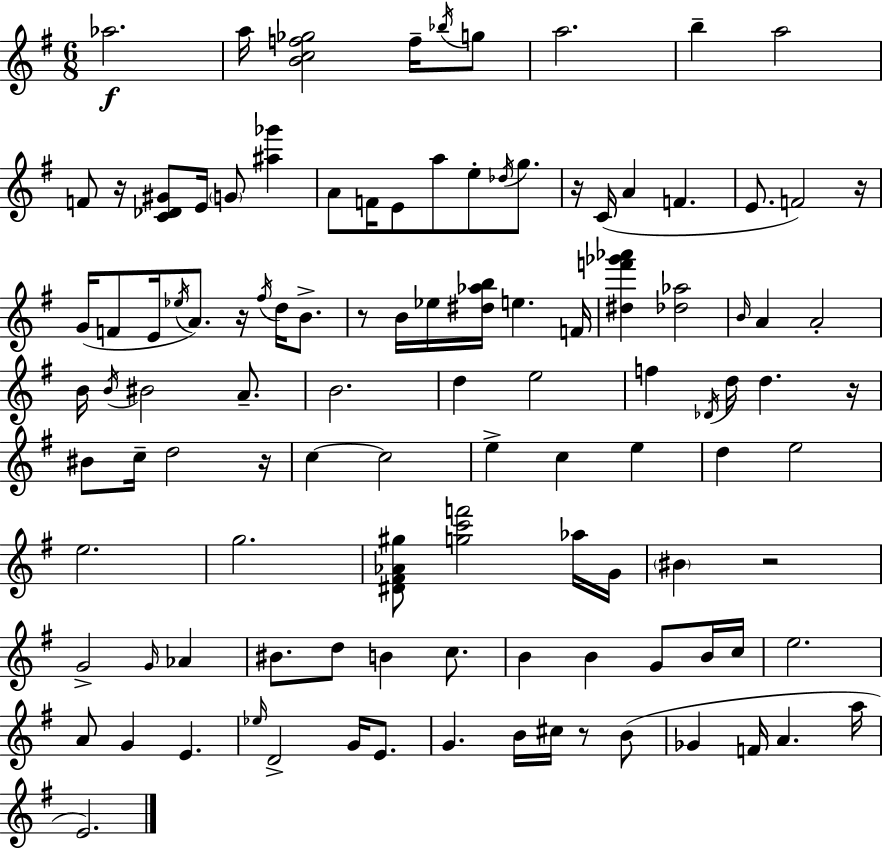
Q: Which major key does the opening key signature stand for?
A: G major